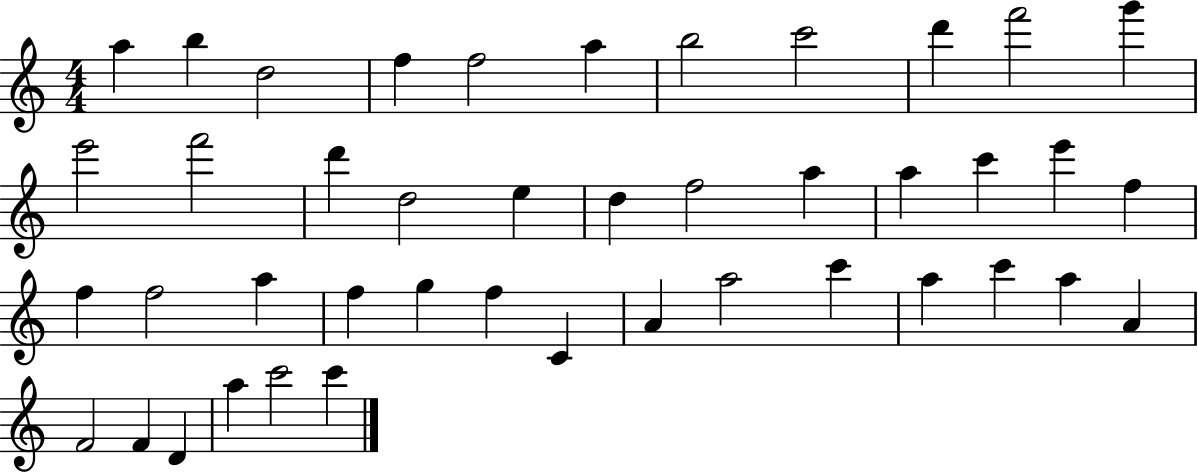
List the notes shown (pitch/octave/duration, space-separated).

A5/q B5/q D5/h F5/q F5/h A5/q B5/h C6/h D6/q F6/h G6/q E6/h F6/h D6/q D5/h E5/q D5/q F5/h A5/q A5/q C6/q E6/q F5/q F5/q F5/h A5/q F5/q G5/q F5/q C4/q A4/q A5/h C6/q A5/q C6/q A5/q A4/q F4/h F4/q D4/q A5/q C6/h C6/q